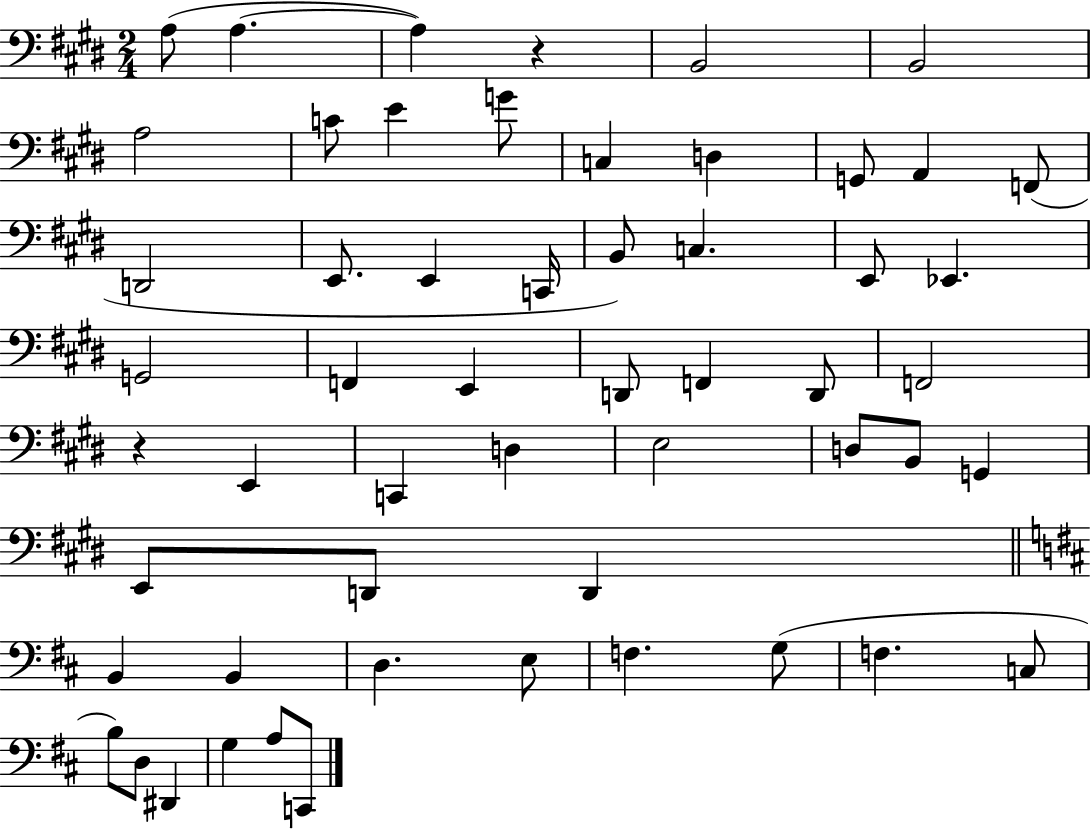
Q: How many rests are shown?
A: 2